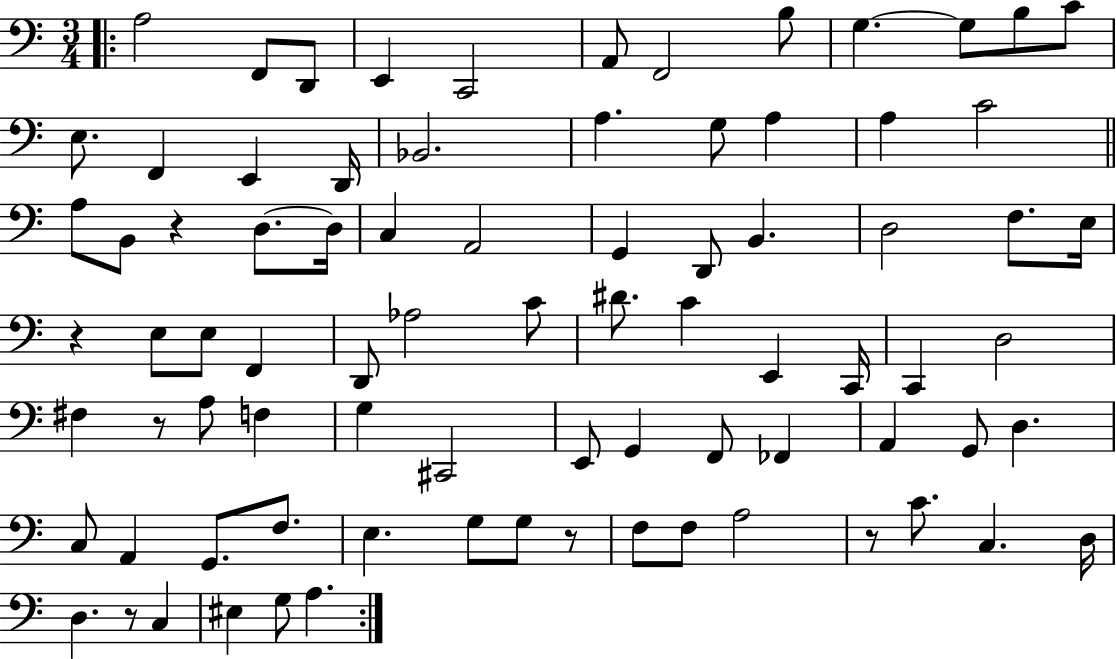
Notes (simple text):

A3/h F2/e D2/e E2/q C2/h A2/e F2/h B3/e G3/q. G3/e B3/e C4/e E3/e. F2/q E2/q D2/s Bb2/h. A3/q. G3/e A3/q A3/q C4/h A3/e B2/e R/q D3/e. D3/s C3/q A2/h G2/q D2/e B2/q. D3/h F3/e. E3/s R/q E3/e E3/e F2/q D2/e Ab3/h C4/e D#4/e. C4/q E2/q C2/s C2/q D3/h F#3/q R/e A3/e F3/q G3/q C#2/h E2/e G2/q F2/e Fb2/q A2/q G2/e D3/q. C3/e A2/q G2/e. F3/e. E3/q. G3/e G3/e R/e F3/e F3/e A3/h R/e C4/e. C3/q. D3/s D3/q. R/e C3/q E#3/q G3/e A3/q.